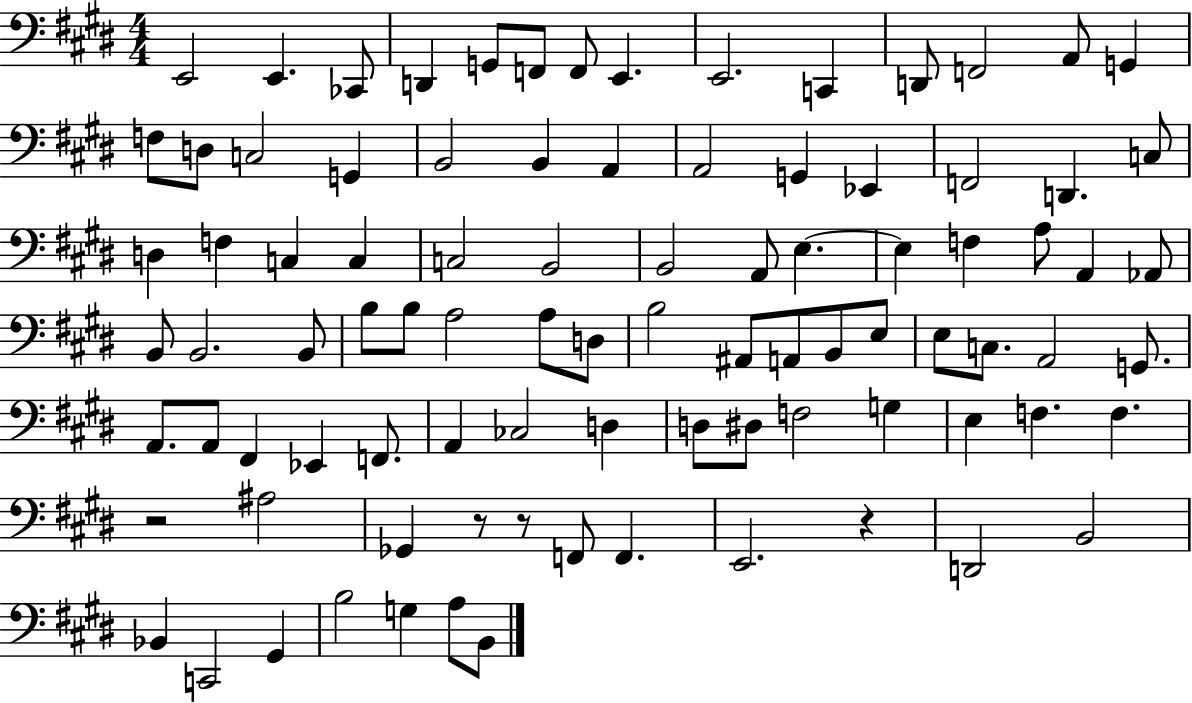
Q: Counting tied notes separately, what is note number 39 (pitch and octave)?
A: A3